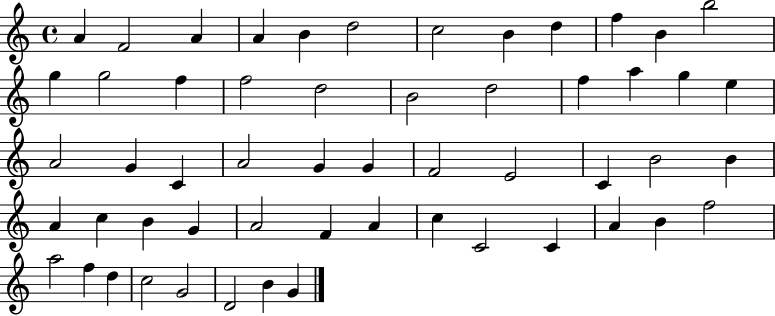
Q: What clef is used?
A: treble